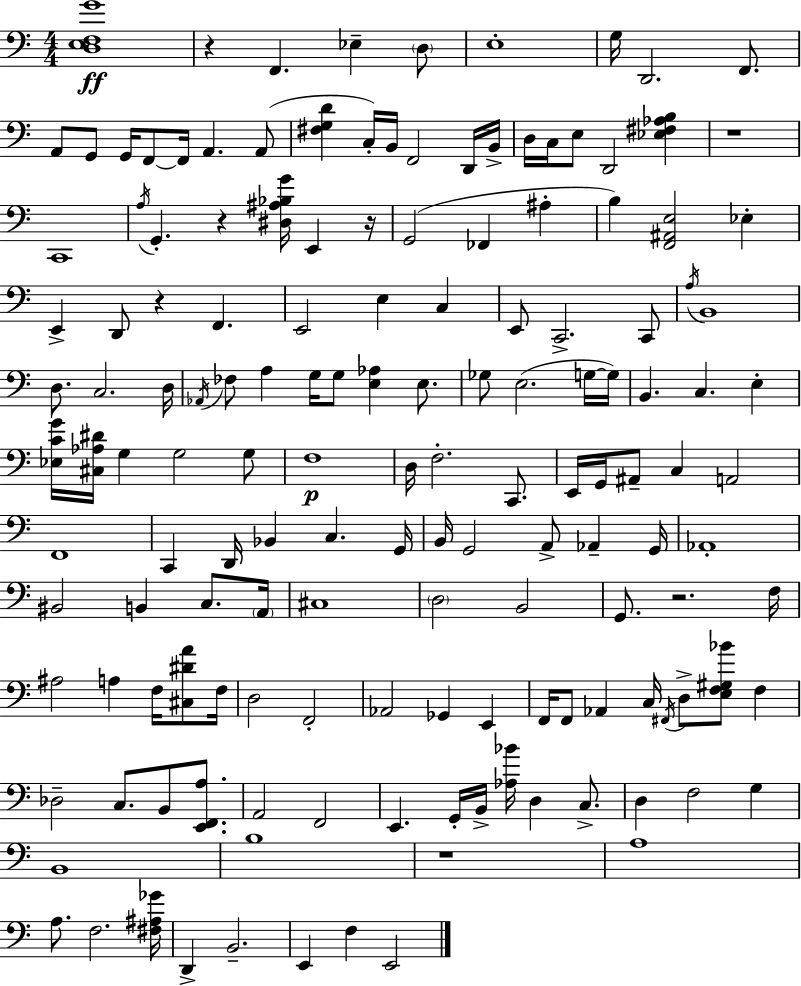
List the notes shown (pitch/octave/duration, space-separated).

[D3,E3,F3,G4]/w R/q F2/q. Eb3/q D3/e E3/w G3/s D2/h. F2/e. A2/e G2/e G2/s F2/e F2/s A2/q. A2/e [F#3,G3,D4]/q C3/s B2/s F2/h D2/s B2/s D3/s C3/s E3/e D2/h [Eb3,F#3,Ab3,B3]/q R/w C2/w {A3/s} G2/q. R/q [D#3,A#3,Bb3,G4]/s E2/q R/s G2/h Fb2/q A#3/q B3/q [F2,A#2,E3]/h Eb3/q E2/q D2/e R/q F2/q. E2/h E3/q C3/q E2/e C2/h. C2/e {A3/s} B2/w D3/e. C3/h. D3/s {Ab2/s} Fb3/e A3/q G3/s G3/e [E3,Ab3]/q E3/e. Gb3/e E3/h. G3/s G3/s B2/q. C3/q. E3/q [Eb3,C4,G4]/s [C#3,Ab3,D#4]/s G3/q G3/h G3/e F3/w D3/s F3/h. C2/e. E2/s G2/s A#2/e C3/q A2/h F2/w C2/q D2/s Bb2/q C3/q. G2/s B2/s G2/h A2/e Ab2/q G2/s Ab2/w B#2/h B2/q C3/e. A2/s C#3/w D3/h B2/h G2/e. R/h. F3/s A#3/h A3/q F3/s [C#3,D#4,A4]/e F3/s D3/h F2/h Ab2/h Gb2/q E2/q F2/s F2/e Ab2/q C3/s {F#2/s} D3/e [E3,F3,G#3,Bb4]/e F3/q Db3/h C3/e. B2/e [E2,F2,A3]/e. A2/h F2/h E2/q. G2/s B2/s [Ab3,Bb4]/s D3/q C3/e. D3/q F3/h G3/q B2/w B3/w R/w A3/w A3/e. F3/h. [F#3,A#3,Gb4]/s D2/q B2/h. E2/q F3/q E2/h